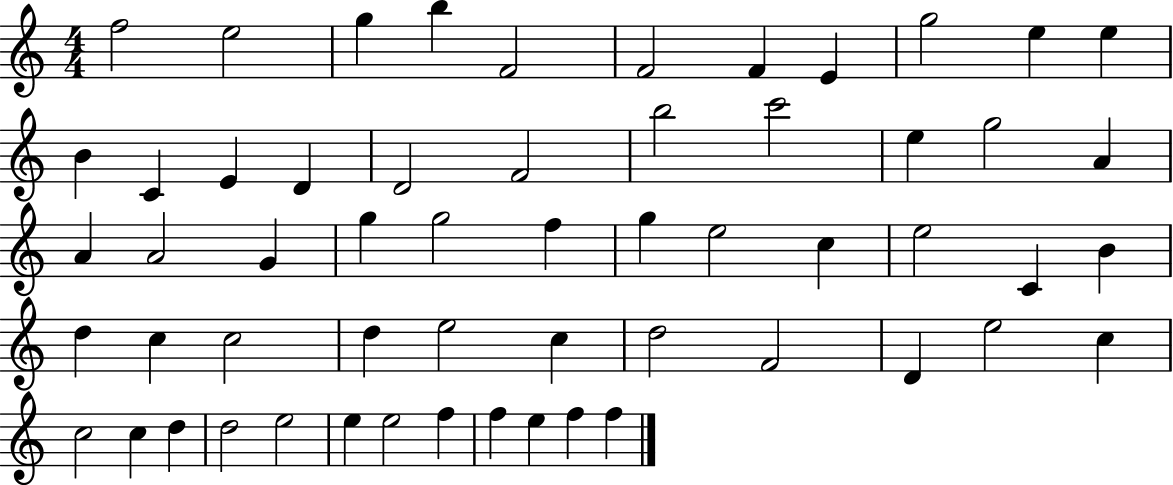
X:1
T:
M:4/4
L:1/8
K:C
f4 e4 | g2 b2 F4 | F4 F2 E2 | g4 e2 e2 |
B2 C2 E2 D2 | D4 F4 | b4 c'4 | e2 g4 A2 |
A2 A4 G2 | g2 g4 f2 | g2 e4 c2 | e4 C2 B2 |
d2 c2 c4 | d2 e4 c2 | d4 F4 | D2 e4 c2 |
c4 c2 d2 | d4 e4 | e2 e4 f2 | f2 e2 f2 f2 |]